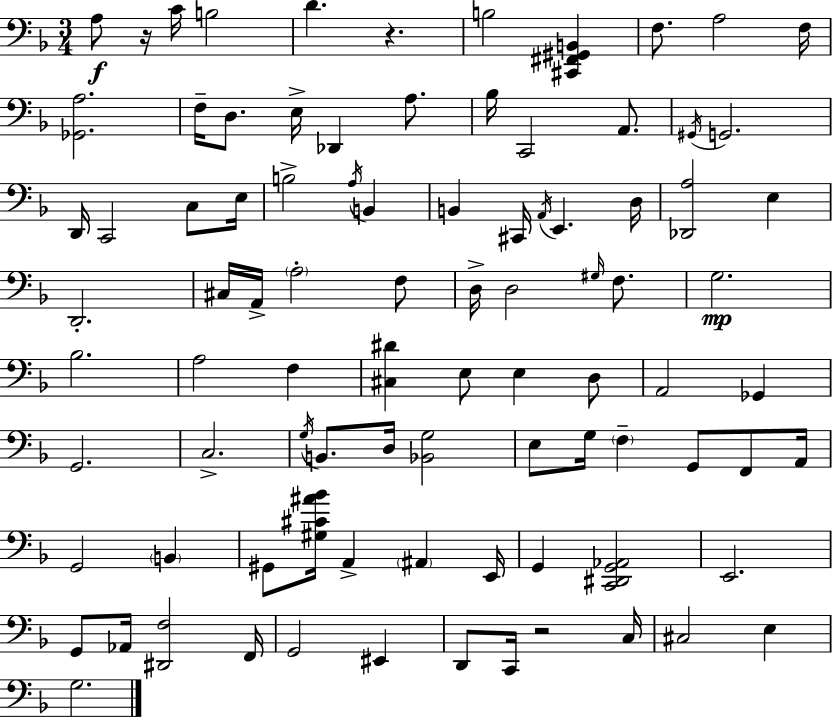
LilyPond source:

{
  \clef bass
  \numericTimeSignature
  \time 3/4
  \key f \major
  a8\f r16 c'16 b2 | d'4. r4. | b2 <cis, fis, gis, b,>4 | f8. a2 f16 | \break <ges, a>2. | f16-- d8. e16-> des,4 a8. | bes16 c,2 a,8. | \acciaccatura { gis,16 } g,2. | \break d,16 c,2 c8 e16 | b2-> \acciaccatura { a16 } b,4 | b,4 cis,16 \acciaccatura { a,16 } e,4. d16 | <des, a>2 e4 | \break d,2.-. | cis16 a,16-> \parenthesize a2-. f8 | d16-> d2 \grace { gis16 } f8. | g2.\mp | \break bes2. | a2 f4 | <cis dis'>4 e8 e4 d8 | a,2 ges,4 | \break g,2. | c2.-> | \acciaccatura { g16 } b,8. d16 <bes, g>2 | e8 g16 \parenthesize f4-- g,8 f,8 a,16 | \break g,2 \parenthesize b,4 | gis,8 <gis cis' ais' bes'>16 a,4-> \parenthesize ais,4 e,16 | g,4 <c, dis, g, aes,>2 | e,2. | \break g,8 aes,16 <dis, f>2 f,16 | g,2 eis,4 | d,8 c,16 r2 c16 | cis2 e4 | \break g2. | \bar "|."
}